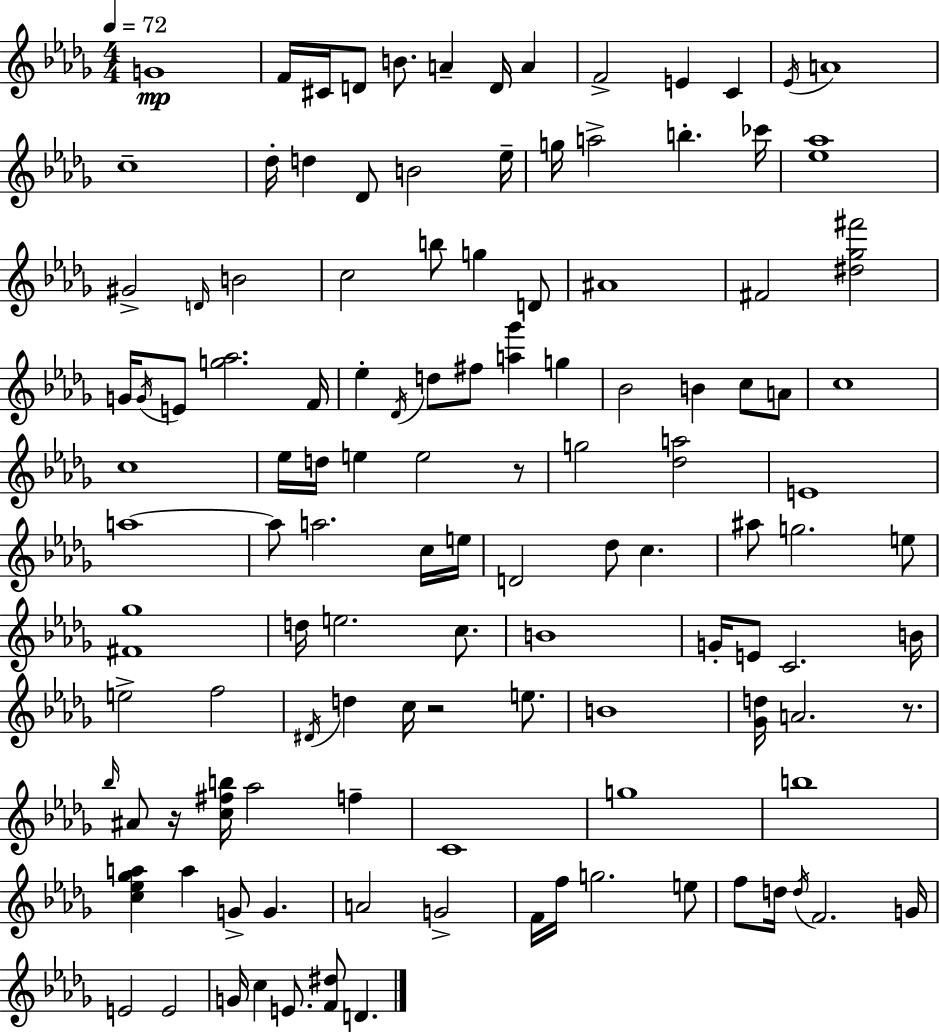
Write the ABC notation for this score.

X:1
T:
M:4/4
L:1/8
Q:1/4=72
K:Bbm
!mp!=G8 | F/2 ^C/2 =D =B3/2 !tenuto!=A2 =D/2 =A2 | !accent!F4 =E2 C2 | {/E/2} =A8 |
!tenuto!c8 | .d/2 =d2 _D =B4 !tenuto!e/2 | =g/2 !accent!=a4 .=b3 _c'/2 | [ea]8 |
!accent!^G4 {=D/2} =B4 | c4 =b =g2 =D | ^A8 | ^F4 [^dg^f']4 |
=G/2 {/=G/2} =E [=ga]6 F/2 | .e2 {/D/2} =d ^f [=ag']2 =g2 | B4 =B2 c =A | c8 |
c8 | e/2 =d/2 =e2 =e4 z | =g4 [d=a]4 | =E8 |
=a8- | =a =a6 c/2 =e/2 | =D4 _d c3 | ^a =g6 =e |
[^Fg]8 | =d/2 =e6 c3/2 | =B8 | .=G/2 =E C6 =B/2 |
!accent!=e4 f4 | {/^D/2} =d2 c/2 z4 =e3/2 | =B8 | [G=d]/2 =A6 z3/2 |
{b/2} ^A z/2 [c^f=b]/2 _a4 !tenuto!=f2 | C8 | =g8 | =b8 |
[ceg=a]2 =a2 !accent!=G =G3 | =A4 !accent!=G4 | F/2 f/2 =g6 =e | f =d/2 {/=d/2} F6 =G/2 |
=E4 =E4 | =G/2 c2 =E3/2 [F^d] =D3 |]